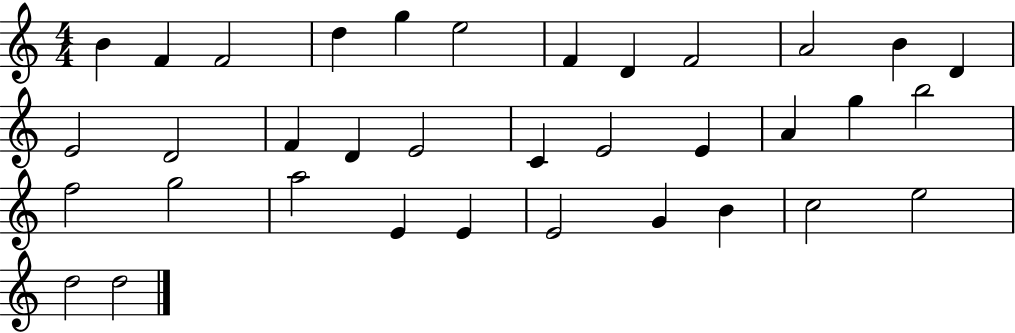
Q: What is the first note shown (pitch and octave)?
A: B4